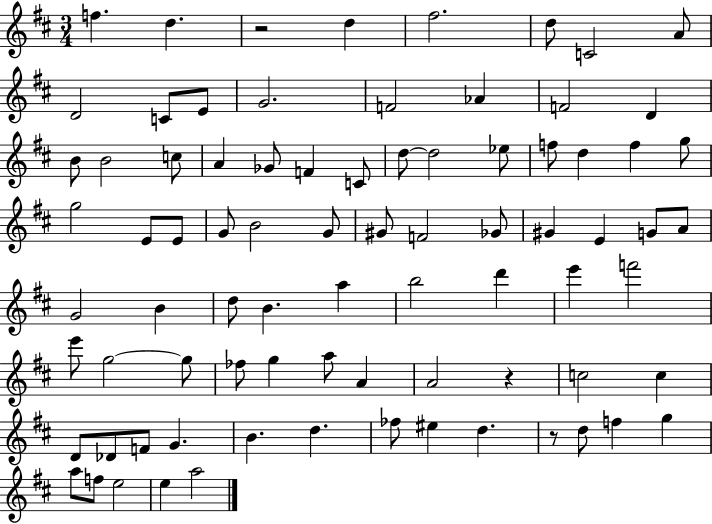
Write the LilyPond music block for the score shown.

{
  \clef treble
  \numericTimeSignature
  \time 3/4
  \key d \major
  f''4. d''4. | r2 d''4 | fis''2. | d''8 c'2 a'8 | \break d'2 c'8 e'8 | g'2. | f'2 aes'4 | f'2 d'4 | \break b'8 b'2 c''8 | a'4 ges'8 f'4 c'8 | d''8~ d''2 ees''8 | f''8 d''4 f''4 g''8 | \break g''2 e'8 e'8 | g'8 b'2 g'8 | gis'8 f'2 ges'8 | gis'4 e'4 g'8 a'8 | \break g'2 b'4 | d''8 b'4. a''4 | b''2 d'''4 | e'''4 f'''2 | \break e'''8 g''2~ g''8 | fes''8 g''4 a''8 a'4 | a'2 r4 | c''2 c''4 | \break d'8 des'8 f'8 g'4. | b'4. d''4. | fes''8 eis''4 d''4. | r8 d''8 f''4 g''4 | \break a''8 f''8 e''2 | e''4 a''2 | \bar "|."
}